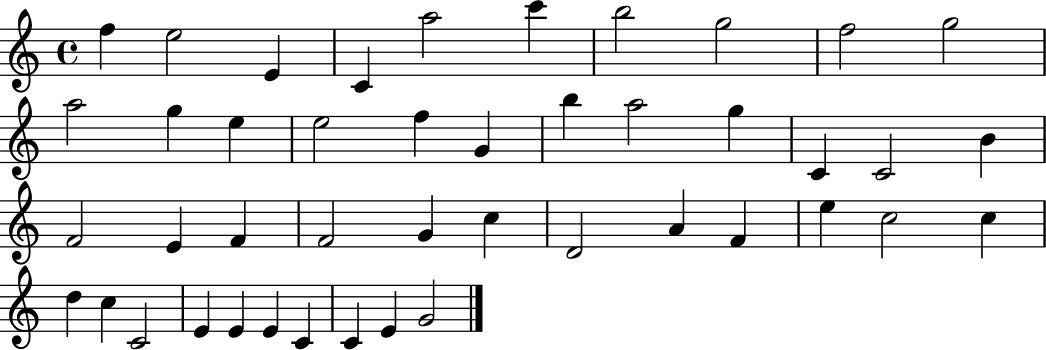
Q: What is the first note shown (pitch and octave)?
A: F5